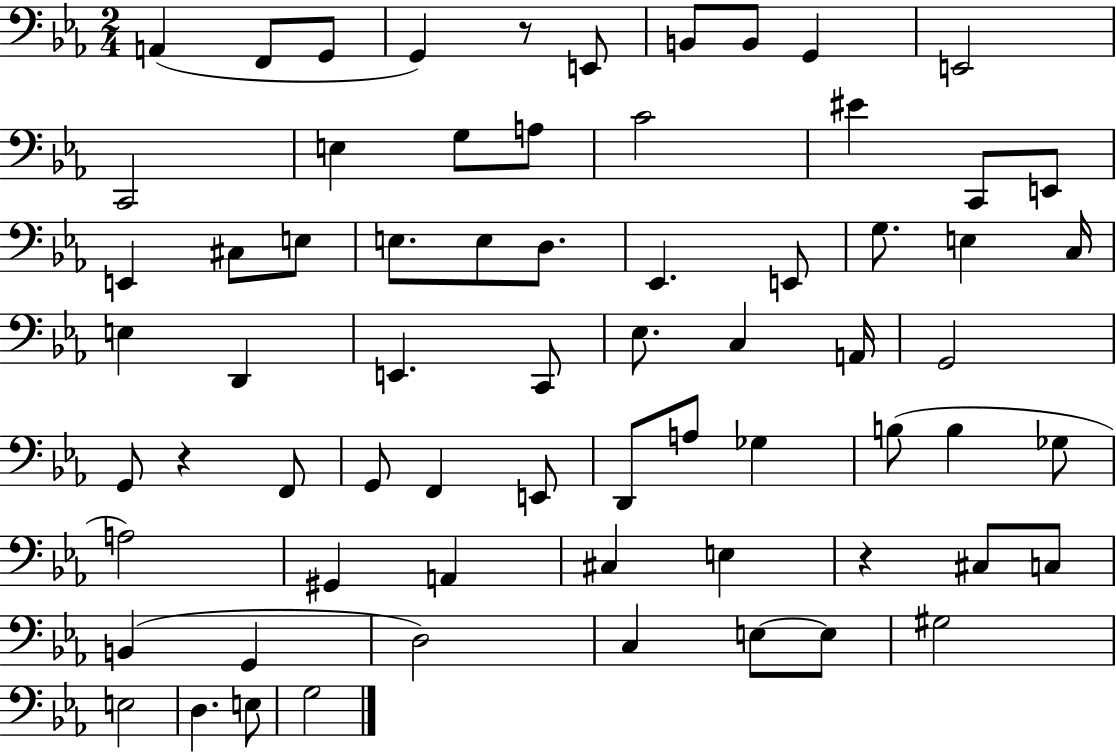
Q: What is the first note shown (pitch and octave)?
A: A2